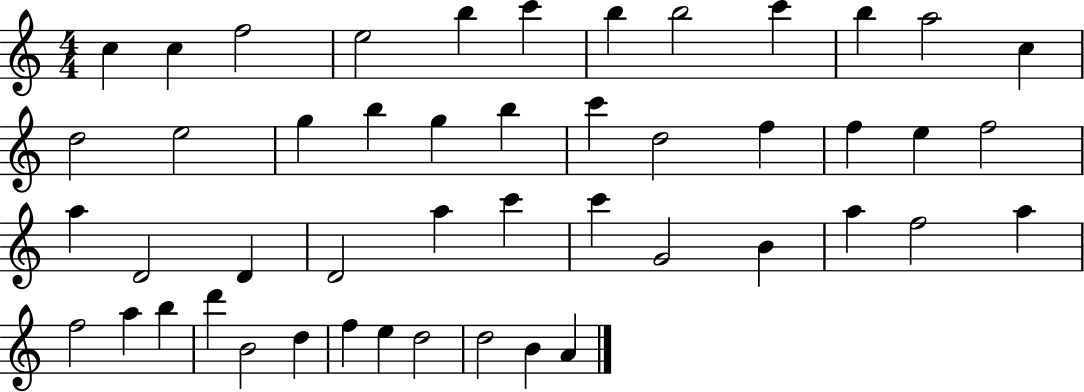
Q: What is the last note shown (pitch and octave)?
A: A4